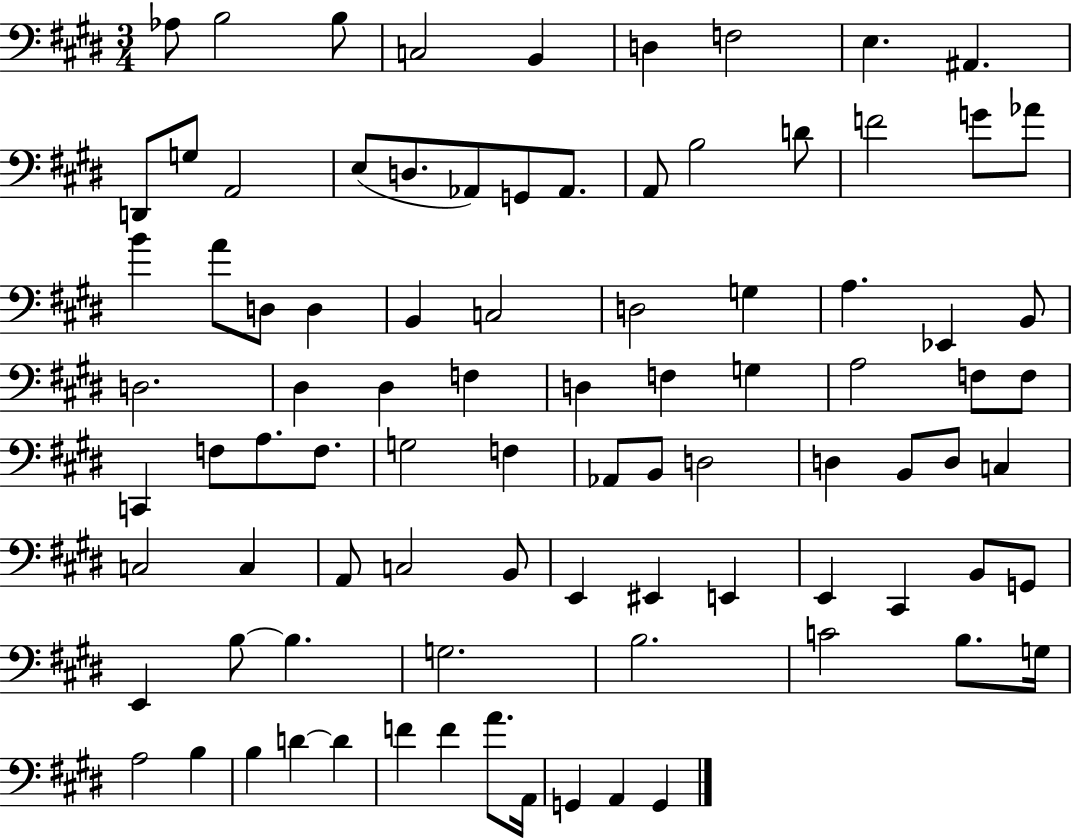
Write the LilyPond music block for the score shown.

{
  \clef bass
  \numericTimeSignature
  \time 3/4
  \key e \major
  aes8 b2 b8 | c2 b,4 | d4 f2 | e4. ais,4. | \break d,8 g8 a,2 | e8( d8. aes,8) g,8 aes,8. | a,8 b2 d'8 | f'2 g'8 aes'8 | \break b'4 a'8 d8 d4 | b,4 c2 | d2 g4 | a4. ees,4 b,8 | \break d2. | dis4 dis4 f4 | d4 f4 g4 | a2 f8 f8 | \break c,4 f8 a8. f8. | g2 f4 | aes,8 b,8 d2 | d4 b,8 d8 c4 | \break c2 c4 | a,8 c2 b,8 | e,4 eis,4 e,4 | e,4 cis,4 b,8 g,8 | \break e,4 b8~ b4. | g2. | b2. | c'2 b8. g16 | \break a2 b4 | b4 d'4~ d'4 | f'4 f'4 a'8. a,16 | g,4 a,4 g,4 | \break \bar "|."
}